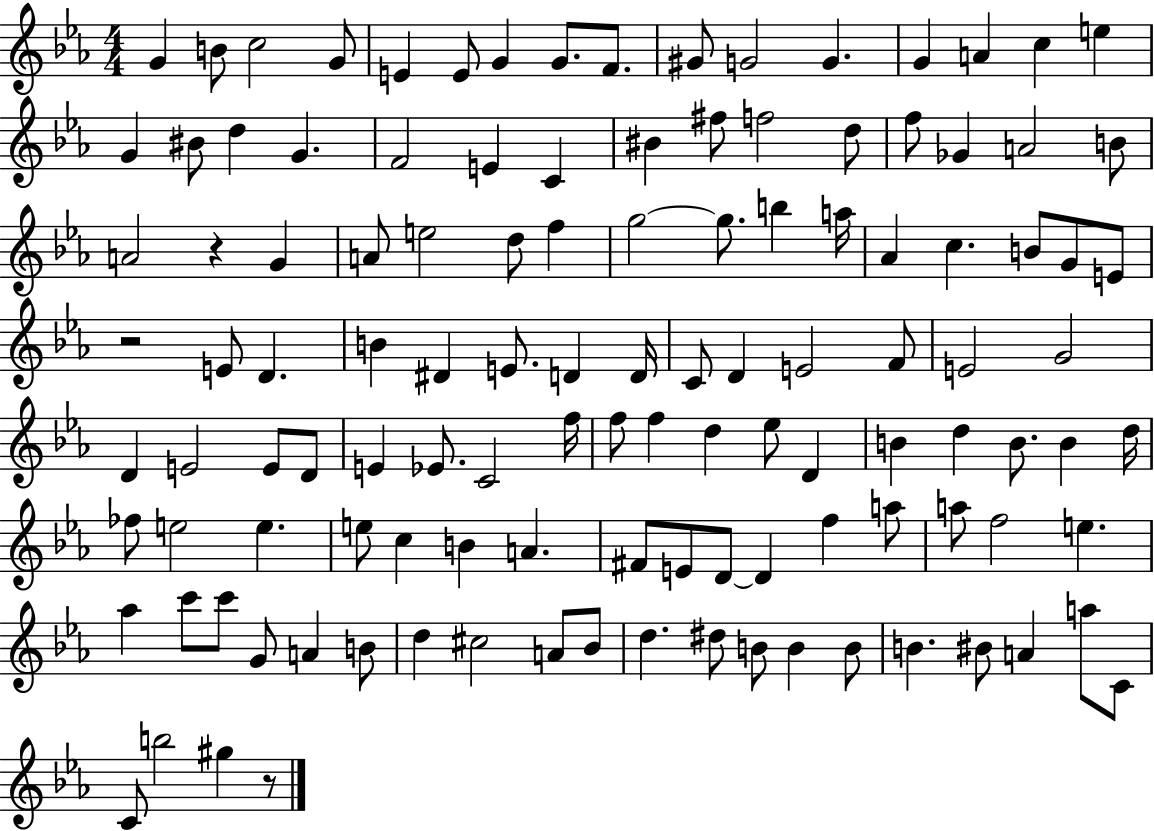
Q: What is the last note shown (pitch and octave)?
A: G#5